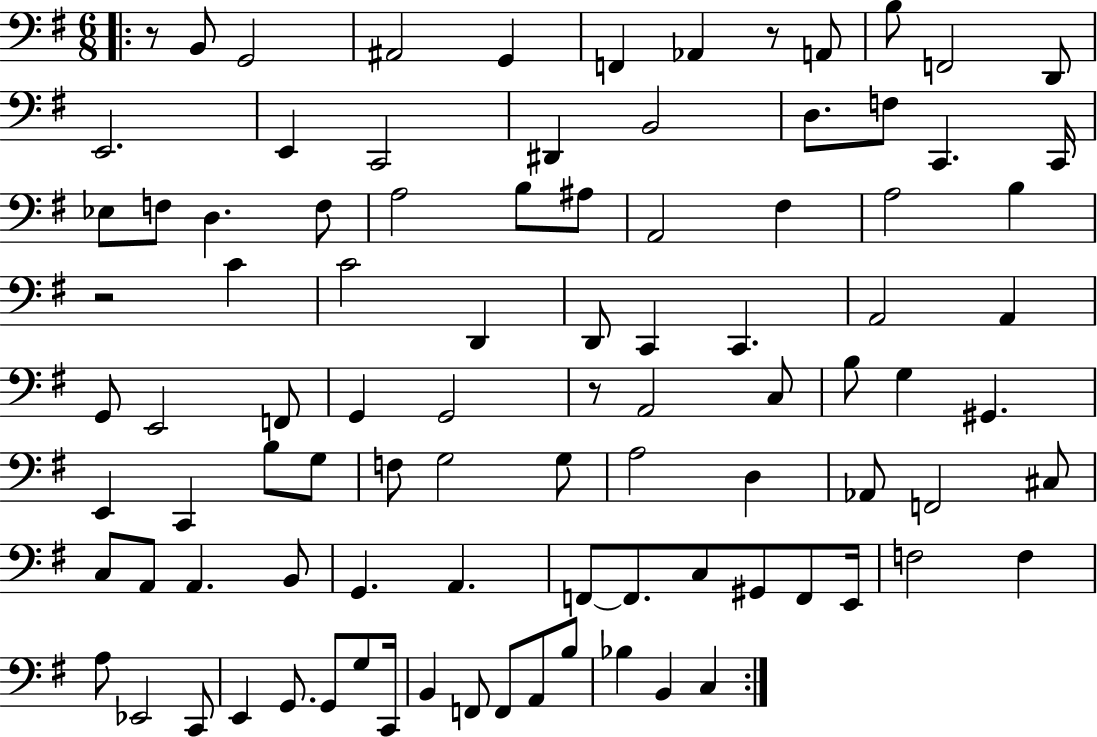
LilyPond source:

{
  \clef bass
  \numericTimeSignature
  \time 6/8
  \key g \major
  \repeat volta 2 { \bar ".|:" r8 b,8 g,2 | ais,2 g,4 | f,4 aes,4 r8 a,8 | b8 f,2 d,8 | \break e,2. | e,4 c,2 | dis,4 b,2 | d8. f8 c,4. c,16 | \break ees8 f8 d4. f8 | a2 b8 ais8 | a,2 fis4 | a2 b4 | \break r2 c'4 | c'2 d,4 | d,8 c,4 c,4. | a,2 a,4 | \break g,8 e,2 f,8 | g,4 g,2 | r8 a,2 c8 | b8 g4 gis,4. | \break e,4 c,4 b8 g8 | f8 g2 g8 | a2 d4 | aes,8 f,2 cis8 | \break c8 a,8 a,4. b,8 | g,4. a,4. | f,8~ f,8. c8 gis,8 f,8 e,16 | f2 f4 | \break a8 ees,2 c,8 | e,4 g,8. g,8 g8 c,16 | b,4 f,8 f,8 a,8 b8 | bes4 b,4 c4 | \break }
}